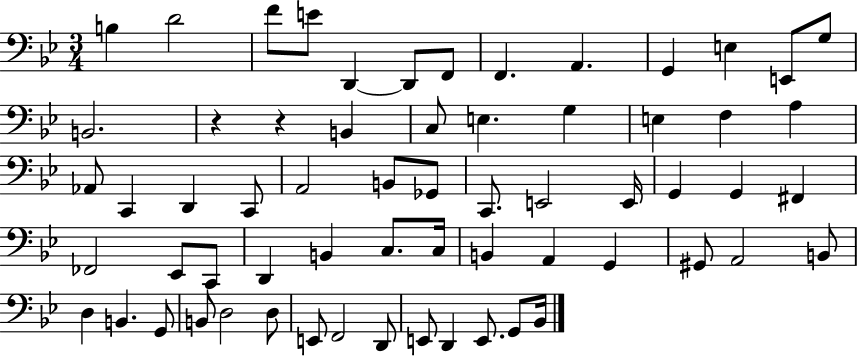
B3/q D4/h F4/e E4/e D2/q D2/e F2/e F2/q. A2/q. G2/q E3/q E2/e G3/e B2/h. R/q R/q B2/q C3/e E3/q. G3/q E3/q F3/q A3/q Ab2/e C2/q D2/q C2/e A2/h B2/e Gb2/e C2/e. E2/h E2/s G2/q G2/q F#2/q Fb2/h Eb2/e C2/e D2/q B2/q C3/e. C3/s B2/q A2/q G2/q G#2/e A2/h B2/e D3/q B2/q. G2/e B2/e D3/h D3/e E2/e F2/h D2/e E2/e D2/q E2/e. G2/e Bb2/s